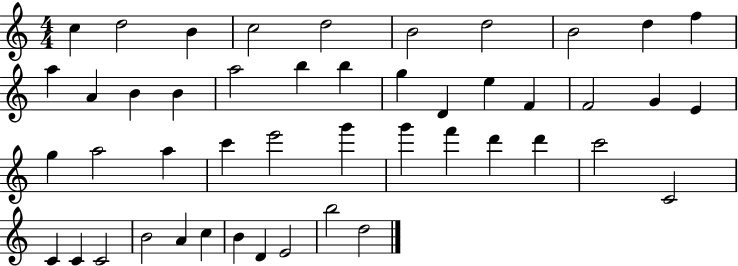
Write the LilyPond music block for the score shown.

{
  \clef treble
  \numericTimeSignature
  \time 4/4
  \key c \major
  c''4 d''2 b'4 | c''2 d''2 | b'2 d''2 | b'2 d''4 f''4 | \break a''4 a'4 b'4 b'4 | a''2 b''4 b''4 | g''4 d'4 e''4 f'4 | f'2 g'4 e'4 | \break g''4 a''2 a''4 | c'''4 e'''2 g'''4 | g'''4 f'''4 d'''4 d'''4 | c'''2 c'2 | \break c'4 c'4 c'2 | b'2 a'4 c''4 | b'4 d'4 e'2 | b''2 d''2 | \break \bar "|."
}